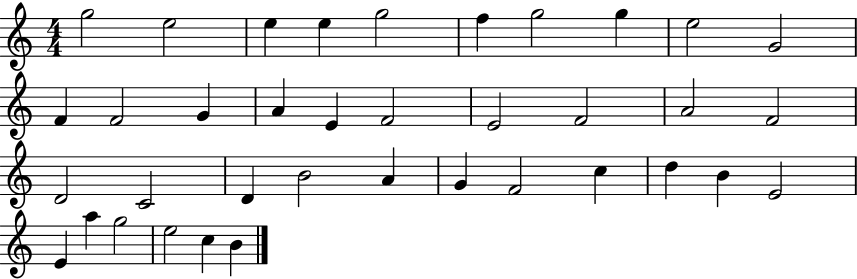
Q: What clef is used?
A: treble